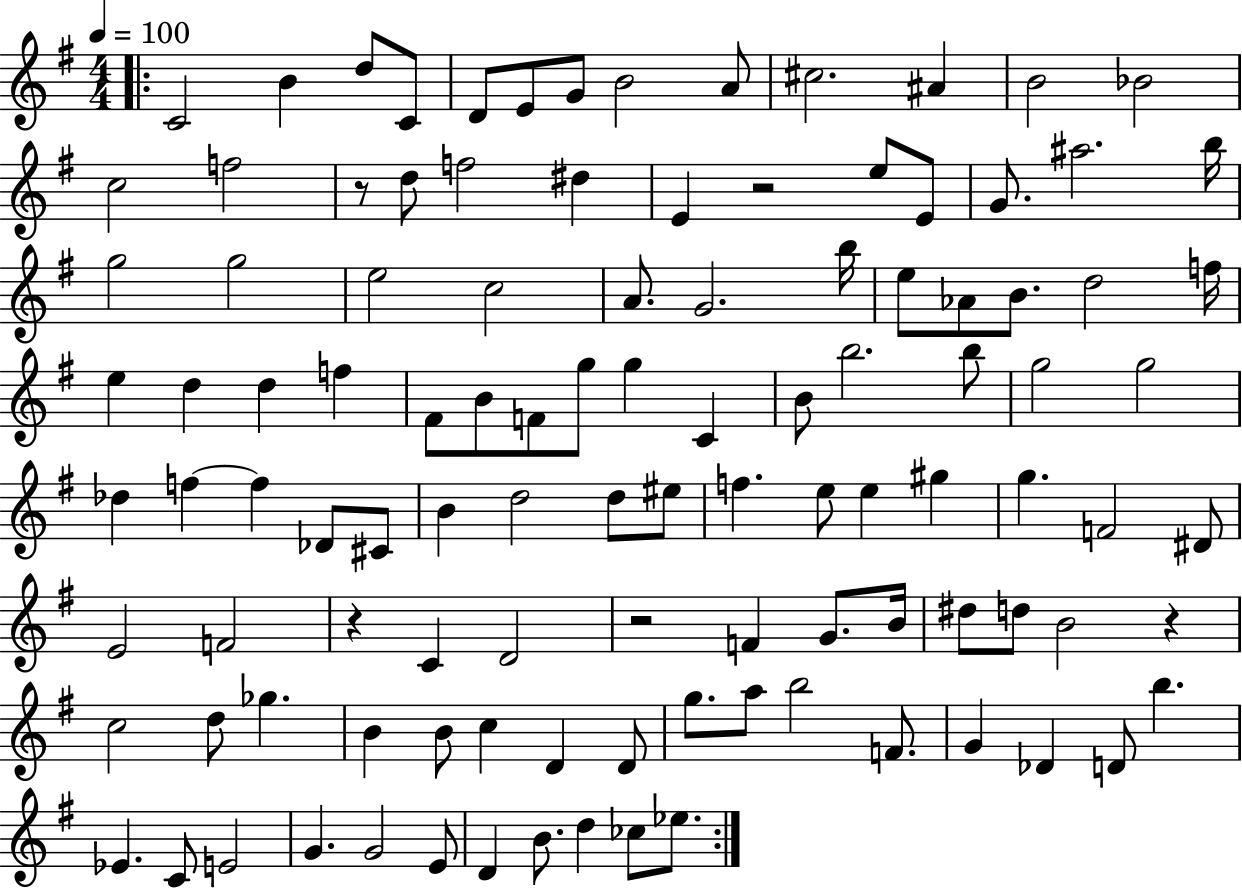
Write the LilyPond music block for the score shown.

{
  \clef treble
  \numericTimeSignature
  \time 4/4
  \key g \major
  \tempo 4 = 100
  \repeat volta 2 { \bar ".|:" c'2 b'4 d''8 c'8 | d'8 e'8 g'8 b'2 a'8 | cis''2. ais'4 | b'2 bes'2 | \break c''2 f''2 | r8 d''8 f''2 dis''4 | e'4 r2 e''8 e'8 | g'8. ais''2. b''16 | \break g''2 g''2 | e''2 c''2 | a'8. g'2. b''16 | e''8 aes'8 b'8. d''2 f''16 | \break e''4 d''4 d''4 f''4 | fis'8 b'8 f'8 g''8 g''4 c'4 | b'8 b''2. b''8 | g''2 g''2 | \break des''4 f''4~ f''4 des'8 cis'8 | b'4 d''2 d''8 eis''8 | f''4. e''8 e''4 gis''4 | g''4. f'2 dis'8 | \break e'2 f'2 | r4 c'4 d'2 | r2 f'4 g'8. b'16 | dis''8 d''8 b'2 r4 | \break c''2 d''8 ges''4. | b'4 b'8 c''4 d'4 d'8 | g''8. a''8 b''2 f'8. | g'4 des'4 d'8 b''4. | \break ees'4. c'8 e'2 | g'4. g'2 e'8 | d'4 b'8. d''4 ces''8 ees''8. | }
}